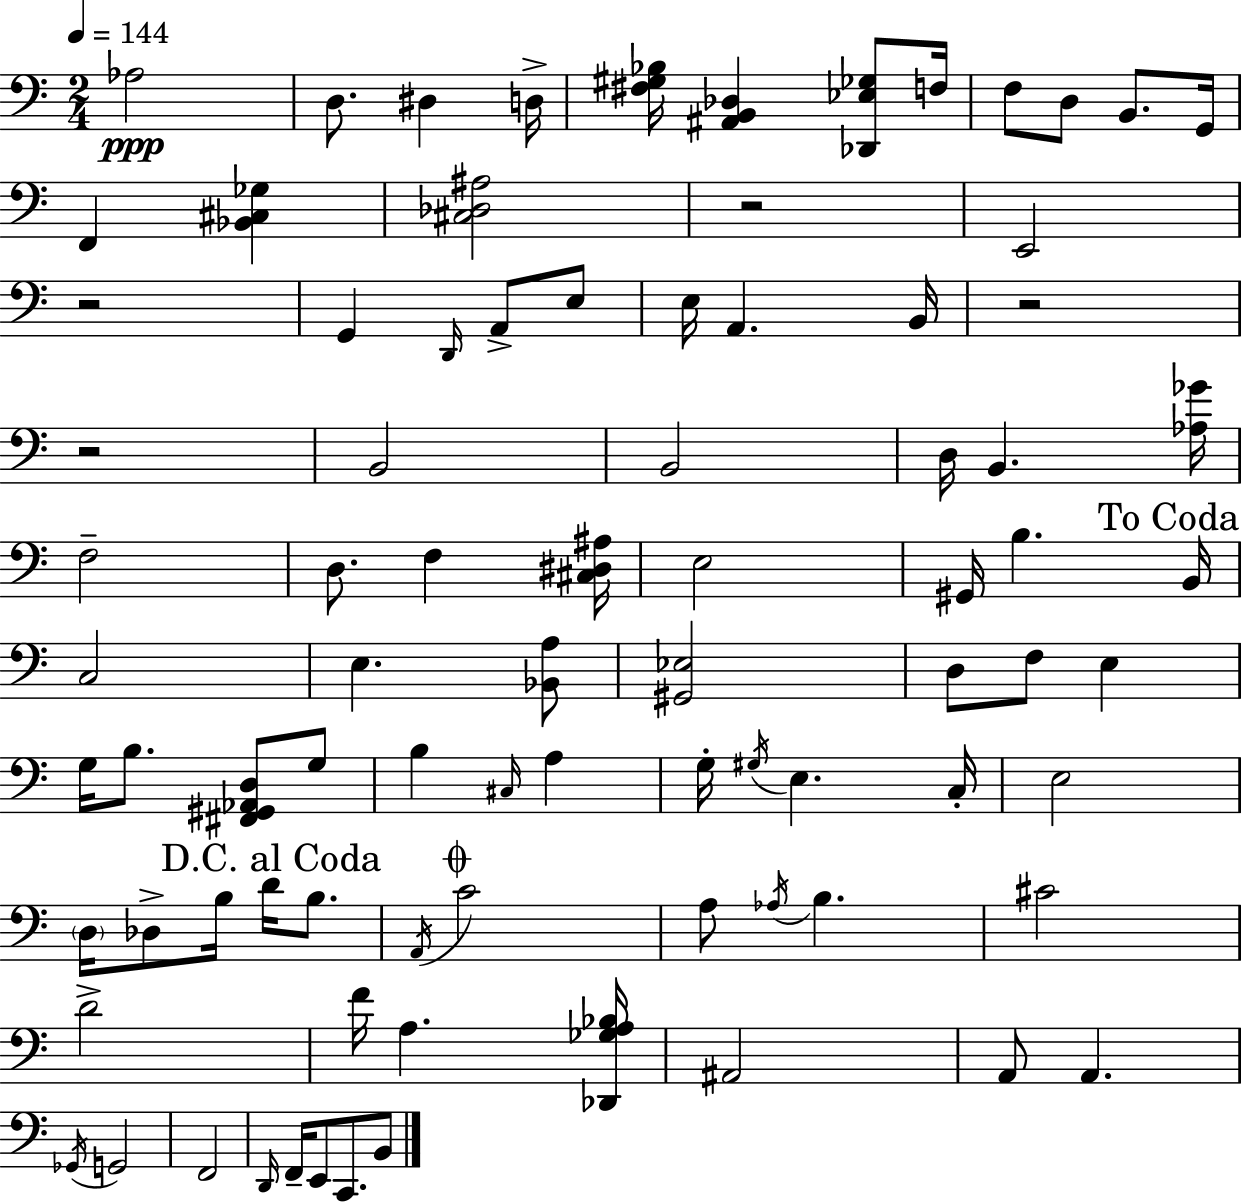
{
  \clef bass
  \numericTimeSignature
  \time 2/4
  \key a \minor
  \tempo 4 = 144
  aes2\ppp | d8. dis4 d16-> | <fis gis bes>16 <ais, b, des>4 <des, ees ges>8 f16 | f8 d8 b,8. g,16 | \break f,4 <bes, cis ges>4 | <cis des ais>2 | r2 | e,2 | \break r2 | g,4 \grace { d,16 } a,8-> e8 | e16 a,4. b,16 | r2 | \break r2 | b,2 | b,2 | d16 b,4. <aes ges'>16 | \break f2-- | d8. f4 <cis dis ais>16 | e2 | gis,16 b4. b,16 | \break \once \override Score.RehearsalMark.break-visibility = #begin-of-line-invisible \once \override Score.RehearsalMark.self-alignment-X = #RIGHT \mark "To Coda" c2 | e4. <bes, a>8 | <gis, ees>2 | d8 f8 e4 | \break g16 b8. <fis, gis, aes, d>8 g8 | b4 \grace { cis16 } a4 | g16-. \acciaccatura { gis16 } e4. c16-. | e2 | \break \parenthesize d16 des8-> b16 d'16 b8. | \once \override Score.RehearsalMark.break-visibility = #begin-of-line-invisible \once \override Score.RehearsalMark.self-alignment-X = #RIGHT \mark "D.C. al Coda" \acciaccatura { a,16 } <>^\markup { \musicglyph "scripts.coda" } c'2 | a8 \acciaccatura { aes16 } b4. | cis'2 | \break d'2-> | f'16 a4. <des, ges a bes>16 | ais,2 | a,8 a,4. | \break \acciaccatura { ges,16 } g,2 | f,2 | \grace { d,16 } f,16-- e,8 c,8. b,8 | \bar "|."
}